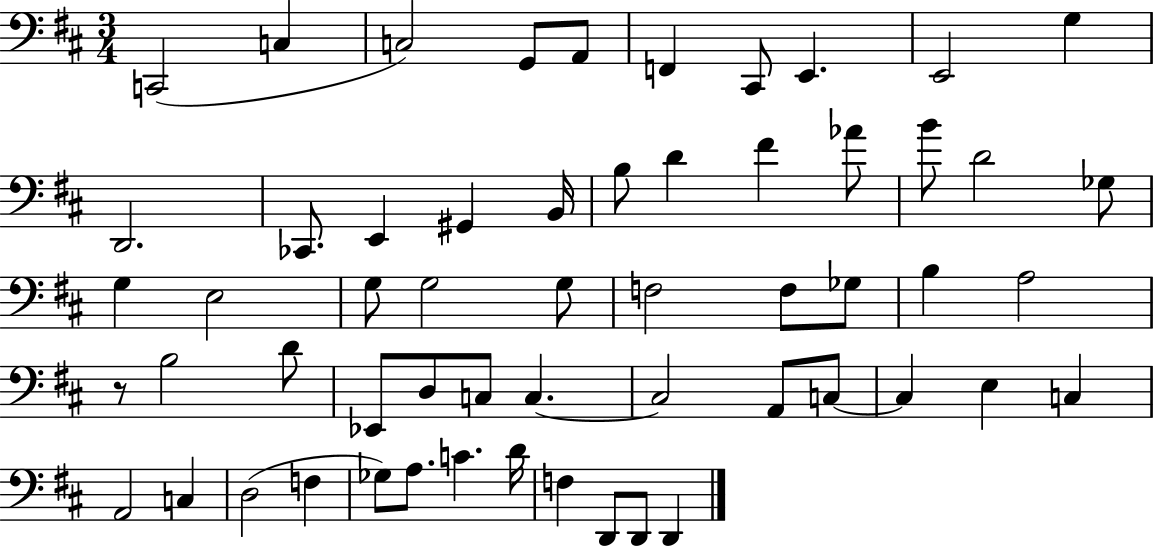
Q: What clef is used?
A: bass